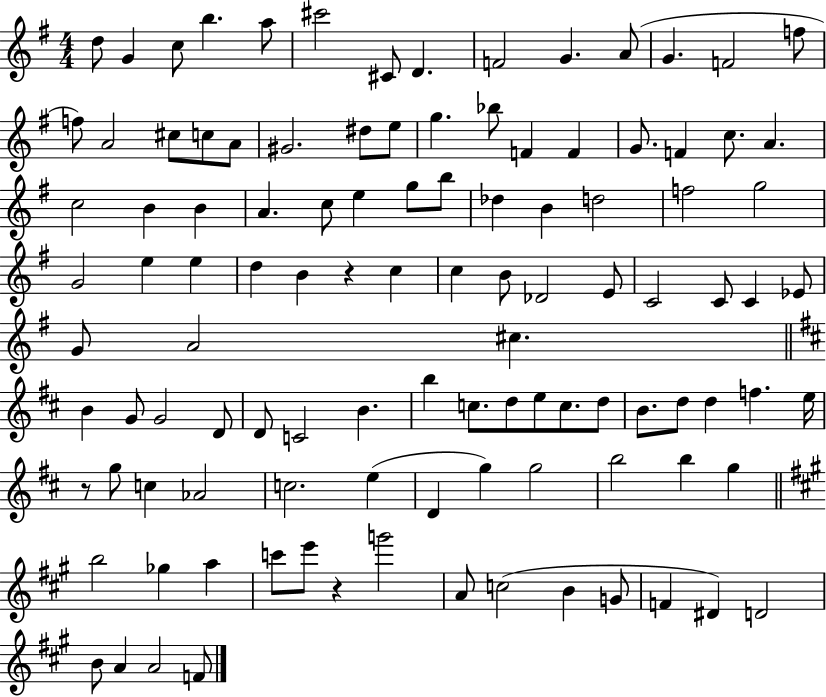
{
  \clef treble
  \numericTimeSignature
  \time 4/4
  \key g \major
  d''8 g'4 c''8 b''4. a''8 | cis'''2 cis'8 d'4. | f'2 g'4. a'8( | g'4. f'2 f''8 | \break f''8) a'2 cis''8 c''8 a'8 | gis'2. dis''8 e''8 | g''4. bes''8 f'4 f'4 | g'8. f'4 c''8. a'4. | \break c''2 b'4 b'4 | a'4. c''8 e''4 g''8 b''8 | des''4 b'4 d''2 | f''2 g''2 | \break g'2 e''4 e''4 | d''4 b'4 r4 c''4 | c''4 b'8 des'2 e'8 | c'2 c'8 c'4 ees'8 | \break g'8 a'2 cis''4. | \bar "||" \break \key b \minor b'4 g'8 g'2 d'8 | d'8 c'2 b'4. | b''4 c''8. d''8 e''8 c''8. d''8 | b'8. d''8 d''4 f''4. e''16 | \break r8 g''8 c''4 aes'2 | c''2. e''4( | d'4 g''4) g''2 | b''2 b''4 g''4 | \break \bar "||" \break \key a \major b''2 ges''4 a''4 | c'''8 e'''8 r4 g'''2 | a'8 c''2( b'4 g'8 | f'4 dis'4) d'2 | \break b'8 a'4 a'2 f'8 | \bar "|."
}